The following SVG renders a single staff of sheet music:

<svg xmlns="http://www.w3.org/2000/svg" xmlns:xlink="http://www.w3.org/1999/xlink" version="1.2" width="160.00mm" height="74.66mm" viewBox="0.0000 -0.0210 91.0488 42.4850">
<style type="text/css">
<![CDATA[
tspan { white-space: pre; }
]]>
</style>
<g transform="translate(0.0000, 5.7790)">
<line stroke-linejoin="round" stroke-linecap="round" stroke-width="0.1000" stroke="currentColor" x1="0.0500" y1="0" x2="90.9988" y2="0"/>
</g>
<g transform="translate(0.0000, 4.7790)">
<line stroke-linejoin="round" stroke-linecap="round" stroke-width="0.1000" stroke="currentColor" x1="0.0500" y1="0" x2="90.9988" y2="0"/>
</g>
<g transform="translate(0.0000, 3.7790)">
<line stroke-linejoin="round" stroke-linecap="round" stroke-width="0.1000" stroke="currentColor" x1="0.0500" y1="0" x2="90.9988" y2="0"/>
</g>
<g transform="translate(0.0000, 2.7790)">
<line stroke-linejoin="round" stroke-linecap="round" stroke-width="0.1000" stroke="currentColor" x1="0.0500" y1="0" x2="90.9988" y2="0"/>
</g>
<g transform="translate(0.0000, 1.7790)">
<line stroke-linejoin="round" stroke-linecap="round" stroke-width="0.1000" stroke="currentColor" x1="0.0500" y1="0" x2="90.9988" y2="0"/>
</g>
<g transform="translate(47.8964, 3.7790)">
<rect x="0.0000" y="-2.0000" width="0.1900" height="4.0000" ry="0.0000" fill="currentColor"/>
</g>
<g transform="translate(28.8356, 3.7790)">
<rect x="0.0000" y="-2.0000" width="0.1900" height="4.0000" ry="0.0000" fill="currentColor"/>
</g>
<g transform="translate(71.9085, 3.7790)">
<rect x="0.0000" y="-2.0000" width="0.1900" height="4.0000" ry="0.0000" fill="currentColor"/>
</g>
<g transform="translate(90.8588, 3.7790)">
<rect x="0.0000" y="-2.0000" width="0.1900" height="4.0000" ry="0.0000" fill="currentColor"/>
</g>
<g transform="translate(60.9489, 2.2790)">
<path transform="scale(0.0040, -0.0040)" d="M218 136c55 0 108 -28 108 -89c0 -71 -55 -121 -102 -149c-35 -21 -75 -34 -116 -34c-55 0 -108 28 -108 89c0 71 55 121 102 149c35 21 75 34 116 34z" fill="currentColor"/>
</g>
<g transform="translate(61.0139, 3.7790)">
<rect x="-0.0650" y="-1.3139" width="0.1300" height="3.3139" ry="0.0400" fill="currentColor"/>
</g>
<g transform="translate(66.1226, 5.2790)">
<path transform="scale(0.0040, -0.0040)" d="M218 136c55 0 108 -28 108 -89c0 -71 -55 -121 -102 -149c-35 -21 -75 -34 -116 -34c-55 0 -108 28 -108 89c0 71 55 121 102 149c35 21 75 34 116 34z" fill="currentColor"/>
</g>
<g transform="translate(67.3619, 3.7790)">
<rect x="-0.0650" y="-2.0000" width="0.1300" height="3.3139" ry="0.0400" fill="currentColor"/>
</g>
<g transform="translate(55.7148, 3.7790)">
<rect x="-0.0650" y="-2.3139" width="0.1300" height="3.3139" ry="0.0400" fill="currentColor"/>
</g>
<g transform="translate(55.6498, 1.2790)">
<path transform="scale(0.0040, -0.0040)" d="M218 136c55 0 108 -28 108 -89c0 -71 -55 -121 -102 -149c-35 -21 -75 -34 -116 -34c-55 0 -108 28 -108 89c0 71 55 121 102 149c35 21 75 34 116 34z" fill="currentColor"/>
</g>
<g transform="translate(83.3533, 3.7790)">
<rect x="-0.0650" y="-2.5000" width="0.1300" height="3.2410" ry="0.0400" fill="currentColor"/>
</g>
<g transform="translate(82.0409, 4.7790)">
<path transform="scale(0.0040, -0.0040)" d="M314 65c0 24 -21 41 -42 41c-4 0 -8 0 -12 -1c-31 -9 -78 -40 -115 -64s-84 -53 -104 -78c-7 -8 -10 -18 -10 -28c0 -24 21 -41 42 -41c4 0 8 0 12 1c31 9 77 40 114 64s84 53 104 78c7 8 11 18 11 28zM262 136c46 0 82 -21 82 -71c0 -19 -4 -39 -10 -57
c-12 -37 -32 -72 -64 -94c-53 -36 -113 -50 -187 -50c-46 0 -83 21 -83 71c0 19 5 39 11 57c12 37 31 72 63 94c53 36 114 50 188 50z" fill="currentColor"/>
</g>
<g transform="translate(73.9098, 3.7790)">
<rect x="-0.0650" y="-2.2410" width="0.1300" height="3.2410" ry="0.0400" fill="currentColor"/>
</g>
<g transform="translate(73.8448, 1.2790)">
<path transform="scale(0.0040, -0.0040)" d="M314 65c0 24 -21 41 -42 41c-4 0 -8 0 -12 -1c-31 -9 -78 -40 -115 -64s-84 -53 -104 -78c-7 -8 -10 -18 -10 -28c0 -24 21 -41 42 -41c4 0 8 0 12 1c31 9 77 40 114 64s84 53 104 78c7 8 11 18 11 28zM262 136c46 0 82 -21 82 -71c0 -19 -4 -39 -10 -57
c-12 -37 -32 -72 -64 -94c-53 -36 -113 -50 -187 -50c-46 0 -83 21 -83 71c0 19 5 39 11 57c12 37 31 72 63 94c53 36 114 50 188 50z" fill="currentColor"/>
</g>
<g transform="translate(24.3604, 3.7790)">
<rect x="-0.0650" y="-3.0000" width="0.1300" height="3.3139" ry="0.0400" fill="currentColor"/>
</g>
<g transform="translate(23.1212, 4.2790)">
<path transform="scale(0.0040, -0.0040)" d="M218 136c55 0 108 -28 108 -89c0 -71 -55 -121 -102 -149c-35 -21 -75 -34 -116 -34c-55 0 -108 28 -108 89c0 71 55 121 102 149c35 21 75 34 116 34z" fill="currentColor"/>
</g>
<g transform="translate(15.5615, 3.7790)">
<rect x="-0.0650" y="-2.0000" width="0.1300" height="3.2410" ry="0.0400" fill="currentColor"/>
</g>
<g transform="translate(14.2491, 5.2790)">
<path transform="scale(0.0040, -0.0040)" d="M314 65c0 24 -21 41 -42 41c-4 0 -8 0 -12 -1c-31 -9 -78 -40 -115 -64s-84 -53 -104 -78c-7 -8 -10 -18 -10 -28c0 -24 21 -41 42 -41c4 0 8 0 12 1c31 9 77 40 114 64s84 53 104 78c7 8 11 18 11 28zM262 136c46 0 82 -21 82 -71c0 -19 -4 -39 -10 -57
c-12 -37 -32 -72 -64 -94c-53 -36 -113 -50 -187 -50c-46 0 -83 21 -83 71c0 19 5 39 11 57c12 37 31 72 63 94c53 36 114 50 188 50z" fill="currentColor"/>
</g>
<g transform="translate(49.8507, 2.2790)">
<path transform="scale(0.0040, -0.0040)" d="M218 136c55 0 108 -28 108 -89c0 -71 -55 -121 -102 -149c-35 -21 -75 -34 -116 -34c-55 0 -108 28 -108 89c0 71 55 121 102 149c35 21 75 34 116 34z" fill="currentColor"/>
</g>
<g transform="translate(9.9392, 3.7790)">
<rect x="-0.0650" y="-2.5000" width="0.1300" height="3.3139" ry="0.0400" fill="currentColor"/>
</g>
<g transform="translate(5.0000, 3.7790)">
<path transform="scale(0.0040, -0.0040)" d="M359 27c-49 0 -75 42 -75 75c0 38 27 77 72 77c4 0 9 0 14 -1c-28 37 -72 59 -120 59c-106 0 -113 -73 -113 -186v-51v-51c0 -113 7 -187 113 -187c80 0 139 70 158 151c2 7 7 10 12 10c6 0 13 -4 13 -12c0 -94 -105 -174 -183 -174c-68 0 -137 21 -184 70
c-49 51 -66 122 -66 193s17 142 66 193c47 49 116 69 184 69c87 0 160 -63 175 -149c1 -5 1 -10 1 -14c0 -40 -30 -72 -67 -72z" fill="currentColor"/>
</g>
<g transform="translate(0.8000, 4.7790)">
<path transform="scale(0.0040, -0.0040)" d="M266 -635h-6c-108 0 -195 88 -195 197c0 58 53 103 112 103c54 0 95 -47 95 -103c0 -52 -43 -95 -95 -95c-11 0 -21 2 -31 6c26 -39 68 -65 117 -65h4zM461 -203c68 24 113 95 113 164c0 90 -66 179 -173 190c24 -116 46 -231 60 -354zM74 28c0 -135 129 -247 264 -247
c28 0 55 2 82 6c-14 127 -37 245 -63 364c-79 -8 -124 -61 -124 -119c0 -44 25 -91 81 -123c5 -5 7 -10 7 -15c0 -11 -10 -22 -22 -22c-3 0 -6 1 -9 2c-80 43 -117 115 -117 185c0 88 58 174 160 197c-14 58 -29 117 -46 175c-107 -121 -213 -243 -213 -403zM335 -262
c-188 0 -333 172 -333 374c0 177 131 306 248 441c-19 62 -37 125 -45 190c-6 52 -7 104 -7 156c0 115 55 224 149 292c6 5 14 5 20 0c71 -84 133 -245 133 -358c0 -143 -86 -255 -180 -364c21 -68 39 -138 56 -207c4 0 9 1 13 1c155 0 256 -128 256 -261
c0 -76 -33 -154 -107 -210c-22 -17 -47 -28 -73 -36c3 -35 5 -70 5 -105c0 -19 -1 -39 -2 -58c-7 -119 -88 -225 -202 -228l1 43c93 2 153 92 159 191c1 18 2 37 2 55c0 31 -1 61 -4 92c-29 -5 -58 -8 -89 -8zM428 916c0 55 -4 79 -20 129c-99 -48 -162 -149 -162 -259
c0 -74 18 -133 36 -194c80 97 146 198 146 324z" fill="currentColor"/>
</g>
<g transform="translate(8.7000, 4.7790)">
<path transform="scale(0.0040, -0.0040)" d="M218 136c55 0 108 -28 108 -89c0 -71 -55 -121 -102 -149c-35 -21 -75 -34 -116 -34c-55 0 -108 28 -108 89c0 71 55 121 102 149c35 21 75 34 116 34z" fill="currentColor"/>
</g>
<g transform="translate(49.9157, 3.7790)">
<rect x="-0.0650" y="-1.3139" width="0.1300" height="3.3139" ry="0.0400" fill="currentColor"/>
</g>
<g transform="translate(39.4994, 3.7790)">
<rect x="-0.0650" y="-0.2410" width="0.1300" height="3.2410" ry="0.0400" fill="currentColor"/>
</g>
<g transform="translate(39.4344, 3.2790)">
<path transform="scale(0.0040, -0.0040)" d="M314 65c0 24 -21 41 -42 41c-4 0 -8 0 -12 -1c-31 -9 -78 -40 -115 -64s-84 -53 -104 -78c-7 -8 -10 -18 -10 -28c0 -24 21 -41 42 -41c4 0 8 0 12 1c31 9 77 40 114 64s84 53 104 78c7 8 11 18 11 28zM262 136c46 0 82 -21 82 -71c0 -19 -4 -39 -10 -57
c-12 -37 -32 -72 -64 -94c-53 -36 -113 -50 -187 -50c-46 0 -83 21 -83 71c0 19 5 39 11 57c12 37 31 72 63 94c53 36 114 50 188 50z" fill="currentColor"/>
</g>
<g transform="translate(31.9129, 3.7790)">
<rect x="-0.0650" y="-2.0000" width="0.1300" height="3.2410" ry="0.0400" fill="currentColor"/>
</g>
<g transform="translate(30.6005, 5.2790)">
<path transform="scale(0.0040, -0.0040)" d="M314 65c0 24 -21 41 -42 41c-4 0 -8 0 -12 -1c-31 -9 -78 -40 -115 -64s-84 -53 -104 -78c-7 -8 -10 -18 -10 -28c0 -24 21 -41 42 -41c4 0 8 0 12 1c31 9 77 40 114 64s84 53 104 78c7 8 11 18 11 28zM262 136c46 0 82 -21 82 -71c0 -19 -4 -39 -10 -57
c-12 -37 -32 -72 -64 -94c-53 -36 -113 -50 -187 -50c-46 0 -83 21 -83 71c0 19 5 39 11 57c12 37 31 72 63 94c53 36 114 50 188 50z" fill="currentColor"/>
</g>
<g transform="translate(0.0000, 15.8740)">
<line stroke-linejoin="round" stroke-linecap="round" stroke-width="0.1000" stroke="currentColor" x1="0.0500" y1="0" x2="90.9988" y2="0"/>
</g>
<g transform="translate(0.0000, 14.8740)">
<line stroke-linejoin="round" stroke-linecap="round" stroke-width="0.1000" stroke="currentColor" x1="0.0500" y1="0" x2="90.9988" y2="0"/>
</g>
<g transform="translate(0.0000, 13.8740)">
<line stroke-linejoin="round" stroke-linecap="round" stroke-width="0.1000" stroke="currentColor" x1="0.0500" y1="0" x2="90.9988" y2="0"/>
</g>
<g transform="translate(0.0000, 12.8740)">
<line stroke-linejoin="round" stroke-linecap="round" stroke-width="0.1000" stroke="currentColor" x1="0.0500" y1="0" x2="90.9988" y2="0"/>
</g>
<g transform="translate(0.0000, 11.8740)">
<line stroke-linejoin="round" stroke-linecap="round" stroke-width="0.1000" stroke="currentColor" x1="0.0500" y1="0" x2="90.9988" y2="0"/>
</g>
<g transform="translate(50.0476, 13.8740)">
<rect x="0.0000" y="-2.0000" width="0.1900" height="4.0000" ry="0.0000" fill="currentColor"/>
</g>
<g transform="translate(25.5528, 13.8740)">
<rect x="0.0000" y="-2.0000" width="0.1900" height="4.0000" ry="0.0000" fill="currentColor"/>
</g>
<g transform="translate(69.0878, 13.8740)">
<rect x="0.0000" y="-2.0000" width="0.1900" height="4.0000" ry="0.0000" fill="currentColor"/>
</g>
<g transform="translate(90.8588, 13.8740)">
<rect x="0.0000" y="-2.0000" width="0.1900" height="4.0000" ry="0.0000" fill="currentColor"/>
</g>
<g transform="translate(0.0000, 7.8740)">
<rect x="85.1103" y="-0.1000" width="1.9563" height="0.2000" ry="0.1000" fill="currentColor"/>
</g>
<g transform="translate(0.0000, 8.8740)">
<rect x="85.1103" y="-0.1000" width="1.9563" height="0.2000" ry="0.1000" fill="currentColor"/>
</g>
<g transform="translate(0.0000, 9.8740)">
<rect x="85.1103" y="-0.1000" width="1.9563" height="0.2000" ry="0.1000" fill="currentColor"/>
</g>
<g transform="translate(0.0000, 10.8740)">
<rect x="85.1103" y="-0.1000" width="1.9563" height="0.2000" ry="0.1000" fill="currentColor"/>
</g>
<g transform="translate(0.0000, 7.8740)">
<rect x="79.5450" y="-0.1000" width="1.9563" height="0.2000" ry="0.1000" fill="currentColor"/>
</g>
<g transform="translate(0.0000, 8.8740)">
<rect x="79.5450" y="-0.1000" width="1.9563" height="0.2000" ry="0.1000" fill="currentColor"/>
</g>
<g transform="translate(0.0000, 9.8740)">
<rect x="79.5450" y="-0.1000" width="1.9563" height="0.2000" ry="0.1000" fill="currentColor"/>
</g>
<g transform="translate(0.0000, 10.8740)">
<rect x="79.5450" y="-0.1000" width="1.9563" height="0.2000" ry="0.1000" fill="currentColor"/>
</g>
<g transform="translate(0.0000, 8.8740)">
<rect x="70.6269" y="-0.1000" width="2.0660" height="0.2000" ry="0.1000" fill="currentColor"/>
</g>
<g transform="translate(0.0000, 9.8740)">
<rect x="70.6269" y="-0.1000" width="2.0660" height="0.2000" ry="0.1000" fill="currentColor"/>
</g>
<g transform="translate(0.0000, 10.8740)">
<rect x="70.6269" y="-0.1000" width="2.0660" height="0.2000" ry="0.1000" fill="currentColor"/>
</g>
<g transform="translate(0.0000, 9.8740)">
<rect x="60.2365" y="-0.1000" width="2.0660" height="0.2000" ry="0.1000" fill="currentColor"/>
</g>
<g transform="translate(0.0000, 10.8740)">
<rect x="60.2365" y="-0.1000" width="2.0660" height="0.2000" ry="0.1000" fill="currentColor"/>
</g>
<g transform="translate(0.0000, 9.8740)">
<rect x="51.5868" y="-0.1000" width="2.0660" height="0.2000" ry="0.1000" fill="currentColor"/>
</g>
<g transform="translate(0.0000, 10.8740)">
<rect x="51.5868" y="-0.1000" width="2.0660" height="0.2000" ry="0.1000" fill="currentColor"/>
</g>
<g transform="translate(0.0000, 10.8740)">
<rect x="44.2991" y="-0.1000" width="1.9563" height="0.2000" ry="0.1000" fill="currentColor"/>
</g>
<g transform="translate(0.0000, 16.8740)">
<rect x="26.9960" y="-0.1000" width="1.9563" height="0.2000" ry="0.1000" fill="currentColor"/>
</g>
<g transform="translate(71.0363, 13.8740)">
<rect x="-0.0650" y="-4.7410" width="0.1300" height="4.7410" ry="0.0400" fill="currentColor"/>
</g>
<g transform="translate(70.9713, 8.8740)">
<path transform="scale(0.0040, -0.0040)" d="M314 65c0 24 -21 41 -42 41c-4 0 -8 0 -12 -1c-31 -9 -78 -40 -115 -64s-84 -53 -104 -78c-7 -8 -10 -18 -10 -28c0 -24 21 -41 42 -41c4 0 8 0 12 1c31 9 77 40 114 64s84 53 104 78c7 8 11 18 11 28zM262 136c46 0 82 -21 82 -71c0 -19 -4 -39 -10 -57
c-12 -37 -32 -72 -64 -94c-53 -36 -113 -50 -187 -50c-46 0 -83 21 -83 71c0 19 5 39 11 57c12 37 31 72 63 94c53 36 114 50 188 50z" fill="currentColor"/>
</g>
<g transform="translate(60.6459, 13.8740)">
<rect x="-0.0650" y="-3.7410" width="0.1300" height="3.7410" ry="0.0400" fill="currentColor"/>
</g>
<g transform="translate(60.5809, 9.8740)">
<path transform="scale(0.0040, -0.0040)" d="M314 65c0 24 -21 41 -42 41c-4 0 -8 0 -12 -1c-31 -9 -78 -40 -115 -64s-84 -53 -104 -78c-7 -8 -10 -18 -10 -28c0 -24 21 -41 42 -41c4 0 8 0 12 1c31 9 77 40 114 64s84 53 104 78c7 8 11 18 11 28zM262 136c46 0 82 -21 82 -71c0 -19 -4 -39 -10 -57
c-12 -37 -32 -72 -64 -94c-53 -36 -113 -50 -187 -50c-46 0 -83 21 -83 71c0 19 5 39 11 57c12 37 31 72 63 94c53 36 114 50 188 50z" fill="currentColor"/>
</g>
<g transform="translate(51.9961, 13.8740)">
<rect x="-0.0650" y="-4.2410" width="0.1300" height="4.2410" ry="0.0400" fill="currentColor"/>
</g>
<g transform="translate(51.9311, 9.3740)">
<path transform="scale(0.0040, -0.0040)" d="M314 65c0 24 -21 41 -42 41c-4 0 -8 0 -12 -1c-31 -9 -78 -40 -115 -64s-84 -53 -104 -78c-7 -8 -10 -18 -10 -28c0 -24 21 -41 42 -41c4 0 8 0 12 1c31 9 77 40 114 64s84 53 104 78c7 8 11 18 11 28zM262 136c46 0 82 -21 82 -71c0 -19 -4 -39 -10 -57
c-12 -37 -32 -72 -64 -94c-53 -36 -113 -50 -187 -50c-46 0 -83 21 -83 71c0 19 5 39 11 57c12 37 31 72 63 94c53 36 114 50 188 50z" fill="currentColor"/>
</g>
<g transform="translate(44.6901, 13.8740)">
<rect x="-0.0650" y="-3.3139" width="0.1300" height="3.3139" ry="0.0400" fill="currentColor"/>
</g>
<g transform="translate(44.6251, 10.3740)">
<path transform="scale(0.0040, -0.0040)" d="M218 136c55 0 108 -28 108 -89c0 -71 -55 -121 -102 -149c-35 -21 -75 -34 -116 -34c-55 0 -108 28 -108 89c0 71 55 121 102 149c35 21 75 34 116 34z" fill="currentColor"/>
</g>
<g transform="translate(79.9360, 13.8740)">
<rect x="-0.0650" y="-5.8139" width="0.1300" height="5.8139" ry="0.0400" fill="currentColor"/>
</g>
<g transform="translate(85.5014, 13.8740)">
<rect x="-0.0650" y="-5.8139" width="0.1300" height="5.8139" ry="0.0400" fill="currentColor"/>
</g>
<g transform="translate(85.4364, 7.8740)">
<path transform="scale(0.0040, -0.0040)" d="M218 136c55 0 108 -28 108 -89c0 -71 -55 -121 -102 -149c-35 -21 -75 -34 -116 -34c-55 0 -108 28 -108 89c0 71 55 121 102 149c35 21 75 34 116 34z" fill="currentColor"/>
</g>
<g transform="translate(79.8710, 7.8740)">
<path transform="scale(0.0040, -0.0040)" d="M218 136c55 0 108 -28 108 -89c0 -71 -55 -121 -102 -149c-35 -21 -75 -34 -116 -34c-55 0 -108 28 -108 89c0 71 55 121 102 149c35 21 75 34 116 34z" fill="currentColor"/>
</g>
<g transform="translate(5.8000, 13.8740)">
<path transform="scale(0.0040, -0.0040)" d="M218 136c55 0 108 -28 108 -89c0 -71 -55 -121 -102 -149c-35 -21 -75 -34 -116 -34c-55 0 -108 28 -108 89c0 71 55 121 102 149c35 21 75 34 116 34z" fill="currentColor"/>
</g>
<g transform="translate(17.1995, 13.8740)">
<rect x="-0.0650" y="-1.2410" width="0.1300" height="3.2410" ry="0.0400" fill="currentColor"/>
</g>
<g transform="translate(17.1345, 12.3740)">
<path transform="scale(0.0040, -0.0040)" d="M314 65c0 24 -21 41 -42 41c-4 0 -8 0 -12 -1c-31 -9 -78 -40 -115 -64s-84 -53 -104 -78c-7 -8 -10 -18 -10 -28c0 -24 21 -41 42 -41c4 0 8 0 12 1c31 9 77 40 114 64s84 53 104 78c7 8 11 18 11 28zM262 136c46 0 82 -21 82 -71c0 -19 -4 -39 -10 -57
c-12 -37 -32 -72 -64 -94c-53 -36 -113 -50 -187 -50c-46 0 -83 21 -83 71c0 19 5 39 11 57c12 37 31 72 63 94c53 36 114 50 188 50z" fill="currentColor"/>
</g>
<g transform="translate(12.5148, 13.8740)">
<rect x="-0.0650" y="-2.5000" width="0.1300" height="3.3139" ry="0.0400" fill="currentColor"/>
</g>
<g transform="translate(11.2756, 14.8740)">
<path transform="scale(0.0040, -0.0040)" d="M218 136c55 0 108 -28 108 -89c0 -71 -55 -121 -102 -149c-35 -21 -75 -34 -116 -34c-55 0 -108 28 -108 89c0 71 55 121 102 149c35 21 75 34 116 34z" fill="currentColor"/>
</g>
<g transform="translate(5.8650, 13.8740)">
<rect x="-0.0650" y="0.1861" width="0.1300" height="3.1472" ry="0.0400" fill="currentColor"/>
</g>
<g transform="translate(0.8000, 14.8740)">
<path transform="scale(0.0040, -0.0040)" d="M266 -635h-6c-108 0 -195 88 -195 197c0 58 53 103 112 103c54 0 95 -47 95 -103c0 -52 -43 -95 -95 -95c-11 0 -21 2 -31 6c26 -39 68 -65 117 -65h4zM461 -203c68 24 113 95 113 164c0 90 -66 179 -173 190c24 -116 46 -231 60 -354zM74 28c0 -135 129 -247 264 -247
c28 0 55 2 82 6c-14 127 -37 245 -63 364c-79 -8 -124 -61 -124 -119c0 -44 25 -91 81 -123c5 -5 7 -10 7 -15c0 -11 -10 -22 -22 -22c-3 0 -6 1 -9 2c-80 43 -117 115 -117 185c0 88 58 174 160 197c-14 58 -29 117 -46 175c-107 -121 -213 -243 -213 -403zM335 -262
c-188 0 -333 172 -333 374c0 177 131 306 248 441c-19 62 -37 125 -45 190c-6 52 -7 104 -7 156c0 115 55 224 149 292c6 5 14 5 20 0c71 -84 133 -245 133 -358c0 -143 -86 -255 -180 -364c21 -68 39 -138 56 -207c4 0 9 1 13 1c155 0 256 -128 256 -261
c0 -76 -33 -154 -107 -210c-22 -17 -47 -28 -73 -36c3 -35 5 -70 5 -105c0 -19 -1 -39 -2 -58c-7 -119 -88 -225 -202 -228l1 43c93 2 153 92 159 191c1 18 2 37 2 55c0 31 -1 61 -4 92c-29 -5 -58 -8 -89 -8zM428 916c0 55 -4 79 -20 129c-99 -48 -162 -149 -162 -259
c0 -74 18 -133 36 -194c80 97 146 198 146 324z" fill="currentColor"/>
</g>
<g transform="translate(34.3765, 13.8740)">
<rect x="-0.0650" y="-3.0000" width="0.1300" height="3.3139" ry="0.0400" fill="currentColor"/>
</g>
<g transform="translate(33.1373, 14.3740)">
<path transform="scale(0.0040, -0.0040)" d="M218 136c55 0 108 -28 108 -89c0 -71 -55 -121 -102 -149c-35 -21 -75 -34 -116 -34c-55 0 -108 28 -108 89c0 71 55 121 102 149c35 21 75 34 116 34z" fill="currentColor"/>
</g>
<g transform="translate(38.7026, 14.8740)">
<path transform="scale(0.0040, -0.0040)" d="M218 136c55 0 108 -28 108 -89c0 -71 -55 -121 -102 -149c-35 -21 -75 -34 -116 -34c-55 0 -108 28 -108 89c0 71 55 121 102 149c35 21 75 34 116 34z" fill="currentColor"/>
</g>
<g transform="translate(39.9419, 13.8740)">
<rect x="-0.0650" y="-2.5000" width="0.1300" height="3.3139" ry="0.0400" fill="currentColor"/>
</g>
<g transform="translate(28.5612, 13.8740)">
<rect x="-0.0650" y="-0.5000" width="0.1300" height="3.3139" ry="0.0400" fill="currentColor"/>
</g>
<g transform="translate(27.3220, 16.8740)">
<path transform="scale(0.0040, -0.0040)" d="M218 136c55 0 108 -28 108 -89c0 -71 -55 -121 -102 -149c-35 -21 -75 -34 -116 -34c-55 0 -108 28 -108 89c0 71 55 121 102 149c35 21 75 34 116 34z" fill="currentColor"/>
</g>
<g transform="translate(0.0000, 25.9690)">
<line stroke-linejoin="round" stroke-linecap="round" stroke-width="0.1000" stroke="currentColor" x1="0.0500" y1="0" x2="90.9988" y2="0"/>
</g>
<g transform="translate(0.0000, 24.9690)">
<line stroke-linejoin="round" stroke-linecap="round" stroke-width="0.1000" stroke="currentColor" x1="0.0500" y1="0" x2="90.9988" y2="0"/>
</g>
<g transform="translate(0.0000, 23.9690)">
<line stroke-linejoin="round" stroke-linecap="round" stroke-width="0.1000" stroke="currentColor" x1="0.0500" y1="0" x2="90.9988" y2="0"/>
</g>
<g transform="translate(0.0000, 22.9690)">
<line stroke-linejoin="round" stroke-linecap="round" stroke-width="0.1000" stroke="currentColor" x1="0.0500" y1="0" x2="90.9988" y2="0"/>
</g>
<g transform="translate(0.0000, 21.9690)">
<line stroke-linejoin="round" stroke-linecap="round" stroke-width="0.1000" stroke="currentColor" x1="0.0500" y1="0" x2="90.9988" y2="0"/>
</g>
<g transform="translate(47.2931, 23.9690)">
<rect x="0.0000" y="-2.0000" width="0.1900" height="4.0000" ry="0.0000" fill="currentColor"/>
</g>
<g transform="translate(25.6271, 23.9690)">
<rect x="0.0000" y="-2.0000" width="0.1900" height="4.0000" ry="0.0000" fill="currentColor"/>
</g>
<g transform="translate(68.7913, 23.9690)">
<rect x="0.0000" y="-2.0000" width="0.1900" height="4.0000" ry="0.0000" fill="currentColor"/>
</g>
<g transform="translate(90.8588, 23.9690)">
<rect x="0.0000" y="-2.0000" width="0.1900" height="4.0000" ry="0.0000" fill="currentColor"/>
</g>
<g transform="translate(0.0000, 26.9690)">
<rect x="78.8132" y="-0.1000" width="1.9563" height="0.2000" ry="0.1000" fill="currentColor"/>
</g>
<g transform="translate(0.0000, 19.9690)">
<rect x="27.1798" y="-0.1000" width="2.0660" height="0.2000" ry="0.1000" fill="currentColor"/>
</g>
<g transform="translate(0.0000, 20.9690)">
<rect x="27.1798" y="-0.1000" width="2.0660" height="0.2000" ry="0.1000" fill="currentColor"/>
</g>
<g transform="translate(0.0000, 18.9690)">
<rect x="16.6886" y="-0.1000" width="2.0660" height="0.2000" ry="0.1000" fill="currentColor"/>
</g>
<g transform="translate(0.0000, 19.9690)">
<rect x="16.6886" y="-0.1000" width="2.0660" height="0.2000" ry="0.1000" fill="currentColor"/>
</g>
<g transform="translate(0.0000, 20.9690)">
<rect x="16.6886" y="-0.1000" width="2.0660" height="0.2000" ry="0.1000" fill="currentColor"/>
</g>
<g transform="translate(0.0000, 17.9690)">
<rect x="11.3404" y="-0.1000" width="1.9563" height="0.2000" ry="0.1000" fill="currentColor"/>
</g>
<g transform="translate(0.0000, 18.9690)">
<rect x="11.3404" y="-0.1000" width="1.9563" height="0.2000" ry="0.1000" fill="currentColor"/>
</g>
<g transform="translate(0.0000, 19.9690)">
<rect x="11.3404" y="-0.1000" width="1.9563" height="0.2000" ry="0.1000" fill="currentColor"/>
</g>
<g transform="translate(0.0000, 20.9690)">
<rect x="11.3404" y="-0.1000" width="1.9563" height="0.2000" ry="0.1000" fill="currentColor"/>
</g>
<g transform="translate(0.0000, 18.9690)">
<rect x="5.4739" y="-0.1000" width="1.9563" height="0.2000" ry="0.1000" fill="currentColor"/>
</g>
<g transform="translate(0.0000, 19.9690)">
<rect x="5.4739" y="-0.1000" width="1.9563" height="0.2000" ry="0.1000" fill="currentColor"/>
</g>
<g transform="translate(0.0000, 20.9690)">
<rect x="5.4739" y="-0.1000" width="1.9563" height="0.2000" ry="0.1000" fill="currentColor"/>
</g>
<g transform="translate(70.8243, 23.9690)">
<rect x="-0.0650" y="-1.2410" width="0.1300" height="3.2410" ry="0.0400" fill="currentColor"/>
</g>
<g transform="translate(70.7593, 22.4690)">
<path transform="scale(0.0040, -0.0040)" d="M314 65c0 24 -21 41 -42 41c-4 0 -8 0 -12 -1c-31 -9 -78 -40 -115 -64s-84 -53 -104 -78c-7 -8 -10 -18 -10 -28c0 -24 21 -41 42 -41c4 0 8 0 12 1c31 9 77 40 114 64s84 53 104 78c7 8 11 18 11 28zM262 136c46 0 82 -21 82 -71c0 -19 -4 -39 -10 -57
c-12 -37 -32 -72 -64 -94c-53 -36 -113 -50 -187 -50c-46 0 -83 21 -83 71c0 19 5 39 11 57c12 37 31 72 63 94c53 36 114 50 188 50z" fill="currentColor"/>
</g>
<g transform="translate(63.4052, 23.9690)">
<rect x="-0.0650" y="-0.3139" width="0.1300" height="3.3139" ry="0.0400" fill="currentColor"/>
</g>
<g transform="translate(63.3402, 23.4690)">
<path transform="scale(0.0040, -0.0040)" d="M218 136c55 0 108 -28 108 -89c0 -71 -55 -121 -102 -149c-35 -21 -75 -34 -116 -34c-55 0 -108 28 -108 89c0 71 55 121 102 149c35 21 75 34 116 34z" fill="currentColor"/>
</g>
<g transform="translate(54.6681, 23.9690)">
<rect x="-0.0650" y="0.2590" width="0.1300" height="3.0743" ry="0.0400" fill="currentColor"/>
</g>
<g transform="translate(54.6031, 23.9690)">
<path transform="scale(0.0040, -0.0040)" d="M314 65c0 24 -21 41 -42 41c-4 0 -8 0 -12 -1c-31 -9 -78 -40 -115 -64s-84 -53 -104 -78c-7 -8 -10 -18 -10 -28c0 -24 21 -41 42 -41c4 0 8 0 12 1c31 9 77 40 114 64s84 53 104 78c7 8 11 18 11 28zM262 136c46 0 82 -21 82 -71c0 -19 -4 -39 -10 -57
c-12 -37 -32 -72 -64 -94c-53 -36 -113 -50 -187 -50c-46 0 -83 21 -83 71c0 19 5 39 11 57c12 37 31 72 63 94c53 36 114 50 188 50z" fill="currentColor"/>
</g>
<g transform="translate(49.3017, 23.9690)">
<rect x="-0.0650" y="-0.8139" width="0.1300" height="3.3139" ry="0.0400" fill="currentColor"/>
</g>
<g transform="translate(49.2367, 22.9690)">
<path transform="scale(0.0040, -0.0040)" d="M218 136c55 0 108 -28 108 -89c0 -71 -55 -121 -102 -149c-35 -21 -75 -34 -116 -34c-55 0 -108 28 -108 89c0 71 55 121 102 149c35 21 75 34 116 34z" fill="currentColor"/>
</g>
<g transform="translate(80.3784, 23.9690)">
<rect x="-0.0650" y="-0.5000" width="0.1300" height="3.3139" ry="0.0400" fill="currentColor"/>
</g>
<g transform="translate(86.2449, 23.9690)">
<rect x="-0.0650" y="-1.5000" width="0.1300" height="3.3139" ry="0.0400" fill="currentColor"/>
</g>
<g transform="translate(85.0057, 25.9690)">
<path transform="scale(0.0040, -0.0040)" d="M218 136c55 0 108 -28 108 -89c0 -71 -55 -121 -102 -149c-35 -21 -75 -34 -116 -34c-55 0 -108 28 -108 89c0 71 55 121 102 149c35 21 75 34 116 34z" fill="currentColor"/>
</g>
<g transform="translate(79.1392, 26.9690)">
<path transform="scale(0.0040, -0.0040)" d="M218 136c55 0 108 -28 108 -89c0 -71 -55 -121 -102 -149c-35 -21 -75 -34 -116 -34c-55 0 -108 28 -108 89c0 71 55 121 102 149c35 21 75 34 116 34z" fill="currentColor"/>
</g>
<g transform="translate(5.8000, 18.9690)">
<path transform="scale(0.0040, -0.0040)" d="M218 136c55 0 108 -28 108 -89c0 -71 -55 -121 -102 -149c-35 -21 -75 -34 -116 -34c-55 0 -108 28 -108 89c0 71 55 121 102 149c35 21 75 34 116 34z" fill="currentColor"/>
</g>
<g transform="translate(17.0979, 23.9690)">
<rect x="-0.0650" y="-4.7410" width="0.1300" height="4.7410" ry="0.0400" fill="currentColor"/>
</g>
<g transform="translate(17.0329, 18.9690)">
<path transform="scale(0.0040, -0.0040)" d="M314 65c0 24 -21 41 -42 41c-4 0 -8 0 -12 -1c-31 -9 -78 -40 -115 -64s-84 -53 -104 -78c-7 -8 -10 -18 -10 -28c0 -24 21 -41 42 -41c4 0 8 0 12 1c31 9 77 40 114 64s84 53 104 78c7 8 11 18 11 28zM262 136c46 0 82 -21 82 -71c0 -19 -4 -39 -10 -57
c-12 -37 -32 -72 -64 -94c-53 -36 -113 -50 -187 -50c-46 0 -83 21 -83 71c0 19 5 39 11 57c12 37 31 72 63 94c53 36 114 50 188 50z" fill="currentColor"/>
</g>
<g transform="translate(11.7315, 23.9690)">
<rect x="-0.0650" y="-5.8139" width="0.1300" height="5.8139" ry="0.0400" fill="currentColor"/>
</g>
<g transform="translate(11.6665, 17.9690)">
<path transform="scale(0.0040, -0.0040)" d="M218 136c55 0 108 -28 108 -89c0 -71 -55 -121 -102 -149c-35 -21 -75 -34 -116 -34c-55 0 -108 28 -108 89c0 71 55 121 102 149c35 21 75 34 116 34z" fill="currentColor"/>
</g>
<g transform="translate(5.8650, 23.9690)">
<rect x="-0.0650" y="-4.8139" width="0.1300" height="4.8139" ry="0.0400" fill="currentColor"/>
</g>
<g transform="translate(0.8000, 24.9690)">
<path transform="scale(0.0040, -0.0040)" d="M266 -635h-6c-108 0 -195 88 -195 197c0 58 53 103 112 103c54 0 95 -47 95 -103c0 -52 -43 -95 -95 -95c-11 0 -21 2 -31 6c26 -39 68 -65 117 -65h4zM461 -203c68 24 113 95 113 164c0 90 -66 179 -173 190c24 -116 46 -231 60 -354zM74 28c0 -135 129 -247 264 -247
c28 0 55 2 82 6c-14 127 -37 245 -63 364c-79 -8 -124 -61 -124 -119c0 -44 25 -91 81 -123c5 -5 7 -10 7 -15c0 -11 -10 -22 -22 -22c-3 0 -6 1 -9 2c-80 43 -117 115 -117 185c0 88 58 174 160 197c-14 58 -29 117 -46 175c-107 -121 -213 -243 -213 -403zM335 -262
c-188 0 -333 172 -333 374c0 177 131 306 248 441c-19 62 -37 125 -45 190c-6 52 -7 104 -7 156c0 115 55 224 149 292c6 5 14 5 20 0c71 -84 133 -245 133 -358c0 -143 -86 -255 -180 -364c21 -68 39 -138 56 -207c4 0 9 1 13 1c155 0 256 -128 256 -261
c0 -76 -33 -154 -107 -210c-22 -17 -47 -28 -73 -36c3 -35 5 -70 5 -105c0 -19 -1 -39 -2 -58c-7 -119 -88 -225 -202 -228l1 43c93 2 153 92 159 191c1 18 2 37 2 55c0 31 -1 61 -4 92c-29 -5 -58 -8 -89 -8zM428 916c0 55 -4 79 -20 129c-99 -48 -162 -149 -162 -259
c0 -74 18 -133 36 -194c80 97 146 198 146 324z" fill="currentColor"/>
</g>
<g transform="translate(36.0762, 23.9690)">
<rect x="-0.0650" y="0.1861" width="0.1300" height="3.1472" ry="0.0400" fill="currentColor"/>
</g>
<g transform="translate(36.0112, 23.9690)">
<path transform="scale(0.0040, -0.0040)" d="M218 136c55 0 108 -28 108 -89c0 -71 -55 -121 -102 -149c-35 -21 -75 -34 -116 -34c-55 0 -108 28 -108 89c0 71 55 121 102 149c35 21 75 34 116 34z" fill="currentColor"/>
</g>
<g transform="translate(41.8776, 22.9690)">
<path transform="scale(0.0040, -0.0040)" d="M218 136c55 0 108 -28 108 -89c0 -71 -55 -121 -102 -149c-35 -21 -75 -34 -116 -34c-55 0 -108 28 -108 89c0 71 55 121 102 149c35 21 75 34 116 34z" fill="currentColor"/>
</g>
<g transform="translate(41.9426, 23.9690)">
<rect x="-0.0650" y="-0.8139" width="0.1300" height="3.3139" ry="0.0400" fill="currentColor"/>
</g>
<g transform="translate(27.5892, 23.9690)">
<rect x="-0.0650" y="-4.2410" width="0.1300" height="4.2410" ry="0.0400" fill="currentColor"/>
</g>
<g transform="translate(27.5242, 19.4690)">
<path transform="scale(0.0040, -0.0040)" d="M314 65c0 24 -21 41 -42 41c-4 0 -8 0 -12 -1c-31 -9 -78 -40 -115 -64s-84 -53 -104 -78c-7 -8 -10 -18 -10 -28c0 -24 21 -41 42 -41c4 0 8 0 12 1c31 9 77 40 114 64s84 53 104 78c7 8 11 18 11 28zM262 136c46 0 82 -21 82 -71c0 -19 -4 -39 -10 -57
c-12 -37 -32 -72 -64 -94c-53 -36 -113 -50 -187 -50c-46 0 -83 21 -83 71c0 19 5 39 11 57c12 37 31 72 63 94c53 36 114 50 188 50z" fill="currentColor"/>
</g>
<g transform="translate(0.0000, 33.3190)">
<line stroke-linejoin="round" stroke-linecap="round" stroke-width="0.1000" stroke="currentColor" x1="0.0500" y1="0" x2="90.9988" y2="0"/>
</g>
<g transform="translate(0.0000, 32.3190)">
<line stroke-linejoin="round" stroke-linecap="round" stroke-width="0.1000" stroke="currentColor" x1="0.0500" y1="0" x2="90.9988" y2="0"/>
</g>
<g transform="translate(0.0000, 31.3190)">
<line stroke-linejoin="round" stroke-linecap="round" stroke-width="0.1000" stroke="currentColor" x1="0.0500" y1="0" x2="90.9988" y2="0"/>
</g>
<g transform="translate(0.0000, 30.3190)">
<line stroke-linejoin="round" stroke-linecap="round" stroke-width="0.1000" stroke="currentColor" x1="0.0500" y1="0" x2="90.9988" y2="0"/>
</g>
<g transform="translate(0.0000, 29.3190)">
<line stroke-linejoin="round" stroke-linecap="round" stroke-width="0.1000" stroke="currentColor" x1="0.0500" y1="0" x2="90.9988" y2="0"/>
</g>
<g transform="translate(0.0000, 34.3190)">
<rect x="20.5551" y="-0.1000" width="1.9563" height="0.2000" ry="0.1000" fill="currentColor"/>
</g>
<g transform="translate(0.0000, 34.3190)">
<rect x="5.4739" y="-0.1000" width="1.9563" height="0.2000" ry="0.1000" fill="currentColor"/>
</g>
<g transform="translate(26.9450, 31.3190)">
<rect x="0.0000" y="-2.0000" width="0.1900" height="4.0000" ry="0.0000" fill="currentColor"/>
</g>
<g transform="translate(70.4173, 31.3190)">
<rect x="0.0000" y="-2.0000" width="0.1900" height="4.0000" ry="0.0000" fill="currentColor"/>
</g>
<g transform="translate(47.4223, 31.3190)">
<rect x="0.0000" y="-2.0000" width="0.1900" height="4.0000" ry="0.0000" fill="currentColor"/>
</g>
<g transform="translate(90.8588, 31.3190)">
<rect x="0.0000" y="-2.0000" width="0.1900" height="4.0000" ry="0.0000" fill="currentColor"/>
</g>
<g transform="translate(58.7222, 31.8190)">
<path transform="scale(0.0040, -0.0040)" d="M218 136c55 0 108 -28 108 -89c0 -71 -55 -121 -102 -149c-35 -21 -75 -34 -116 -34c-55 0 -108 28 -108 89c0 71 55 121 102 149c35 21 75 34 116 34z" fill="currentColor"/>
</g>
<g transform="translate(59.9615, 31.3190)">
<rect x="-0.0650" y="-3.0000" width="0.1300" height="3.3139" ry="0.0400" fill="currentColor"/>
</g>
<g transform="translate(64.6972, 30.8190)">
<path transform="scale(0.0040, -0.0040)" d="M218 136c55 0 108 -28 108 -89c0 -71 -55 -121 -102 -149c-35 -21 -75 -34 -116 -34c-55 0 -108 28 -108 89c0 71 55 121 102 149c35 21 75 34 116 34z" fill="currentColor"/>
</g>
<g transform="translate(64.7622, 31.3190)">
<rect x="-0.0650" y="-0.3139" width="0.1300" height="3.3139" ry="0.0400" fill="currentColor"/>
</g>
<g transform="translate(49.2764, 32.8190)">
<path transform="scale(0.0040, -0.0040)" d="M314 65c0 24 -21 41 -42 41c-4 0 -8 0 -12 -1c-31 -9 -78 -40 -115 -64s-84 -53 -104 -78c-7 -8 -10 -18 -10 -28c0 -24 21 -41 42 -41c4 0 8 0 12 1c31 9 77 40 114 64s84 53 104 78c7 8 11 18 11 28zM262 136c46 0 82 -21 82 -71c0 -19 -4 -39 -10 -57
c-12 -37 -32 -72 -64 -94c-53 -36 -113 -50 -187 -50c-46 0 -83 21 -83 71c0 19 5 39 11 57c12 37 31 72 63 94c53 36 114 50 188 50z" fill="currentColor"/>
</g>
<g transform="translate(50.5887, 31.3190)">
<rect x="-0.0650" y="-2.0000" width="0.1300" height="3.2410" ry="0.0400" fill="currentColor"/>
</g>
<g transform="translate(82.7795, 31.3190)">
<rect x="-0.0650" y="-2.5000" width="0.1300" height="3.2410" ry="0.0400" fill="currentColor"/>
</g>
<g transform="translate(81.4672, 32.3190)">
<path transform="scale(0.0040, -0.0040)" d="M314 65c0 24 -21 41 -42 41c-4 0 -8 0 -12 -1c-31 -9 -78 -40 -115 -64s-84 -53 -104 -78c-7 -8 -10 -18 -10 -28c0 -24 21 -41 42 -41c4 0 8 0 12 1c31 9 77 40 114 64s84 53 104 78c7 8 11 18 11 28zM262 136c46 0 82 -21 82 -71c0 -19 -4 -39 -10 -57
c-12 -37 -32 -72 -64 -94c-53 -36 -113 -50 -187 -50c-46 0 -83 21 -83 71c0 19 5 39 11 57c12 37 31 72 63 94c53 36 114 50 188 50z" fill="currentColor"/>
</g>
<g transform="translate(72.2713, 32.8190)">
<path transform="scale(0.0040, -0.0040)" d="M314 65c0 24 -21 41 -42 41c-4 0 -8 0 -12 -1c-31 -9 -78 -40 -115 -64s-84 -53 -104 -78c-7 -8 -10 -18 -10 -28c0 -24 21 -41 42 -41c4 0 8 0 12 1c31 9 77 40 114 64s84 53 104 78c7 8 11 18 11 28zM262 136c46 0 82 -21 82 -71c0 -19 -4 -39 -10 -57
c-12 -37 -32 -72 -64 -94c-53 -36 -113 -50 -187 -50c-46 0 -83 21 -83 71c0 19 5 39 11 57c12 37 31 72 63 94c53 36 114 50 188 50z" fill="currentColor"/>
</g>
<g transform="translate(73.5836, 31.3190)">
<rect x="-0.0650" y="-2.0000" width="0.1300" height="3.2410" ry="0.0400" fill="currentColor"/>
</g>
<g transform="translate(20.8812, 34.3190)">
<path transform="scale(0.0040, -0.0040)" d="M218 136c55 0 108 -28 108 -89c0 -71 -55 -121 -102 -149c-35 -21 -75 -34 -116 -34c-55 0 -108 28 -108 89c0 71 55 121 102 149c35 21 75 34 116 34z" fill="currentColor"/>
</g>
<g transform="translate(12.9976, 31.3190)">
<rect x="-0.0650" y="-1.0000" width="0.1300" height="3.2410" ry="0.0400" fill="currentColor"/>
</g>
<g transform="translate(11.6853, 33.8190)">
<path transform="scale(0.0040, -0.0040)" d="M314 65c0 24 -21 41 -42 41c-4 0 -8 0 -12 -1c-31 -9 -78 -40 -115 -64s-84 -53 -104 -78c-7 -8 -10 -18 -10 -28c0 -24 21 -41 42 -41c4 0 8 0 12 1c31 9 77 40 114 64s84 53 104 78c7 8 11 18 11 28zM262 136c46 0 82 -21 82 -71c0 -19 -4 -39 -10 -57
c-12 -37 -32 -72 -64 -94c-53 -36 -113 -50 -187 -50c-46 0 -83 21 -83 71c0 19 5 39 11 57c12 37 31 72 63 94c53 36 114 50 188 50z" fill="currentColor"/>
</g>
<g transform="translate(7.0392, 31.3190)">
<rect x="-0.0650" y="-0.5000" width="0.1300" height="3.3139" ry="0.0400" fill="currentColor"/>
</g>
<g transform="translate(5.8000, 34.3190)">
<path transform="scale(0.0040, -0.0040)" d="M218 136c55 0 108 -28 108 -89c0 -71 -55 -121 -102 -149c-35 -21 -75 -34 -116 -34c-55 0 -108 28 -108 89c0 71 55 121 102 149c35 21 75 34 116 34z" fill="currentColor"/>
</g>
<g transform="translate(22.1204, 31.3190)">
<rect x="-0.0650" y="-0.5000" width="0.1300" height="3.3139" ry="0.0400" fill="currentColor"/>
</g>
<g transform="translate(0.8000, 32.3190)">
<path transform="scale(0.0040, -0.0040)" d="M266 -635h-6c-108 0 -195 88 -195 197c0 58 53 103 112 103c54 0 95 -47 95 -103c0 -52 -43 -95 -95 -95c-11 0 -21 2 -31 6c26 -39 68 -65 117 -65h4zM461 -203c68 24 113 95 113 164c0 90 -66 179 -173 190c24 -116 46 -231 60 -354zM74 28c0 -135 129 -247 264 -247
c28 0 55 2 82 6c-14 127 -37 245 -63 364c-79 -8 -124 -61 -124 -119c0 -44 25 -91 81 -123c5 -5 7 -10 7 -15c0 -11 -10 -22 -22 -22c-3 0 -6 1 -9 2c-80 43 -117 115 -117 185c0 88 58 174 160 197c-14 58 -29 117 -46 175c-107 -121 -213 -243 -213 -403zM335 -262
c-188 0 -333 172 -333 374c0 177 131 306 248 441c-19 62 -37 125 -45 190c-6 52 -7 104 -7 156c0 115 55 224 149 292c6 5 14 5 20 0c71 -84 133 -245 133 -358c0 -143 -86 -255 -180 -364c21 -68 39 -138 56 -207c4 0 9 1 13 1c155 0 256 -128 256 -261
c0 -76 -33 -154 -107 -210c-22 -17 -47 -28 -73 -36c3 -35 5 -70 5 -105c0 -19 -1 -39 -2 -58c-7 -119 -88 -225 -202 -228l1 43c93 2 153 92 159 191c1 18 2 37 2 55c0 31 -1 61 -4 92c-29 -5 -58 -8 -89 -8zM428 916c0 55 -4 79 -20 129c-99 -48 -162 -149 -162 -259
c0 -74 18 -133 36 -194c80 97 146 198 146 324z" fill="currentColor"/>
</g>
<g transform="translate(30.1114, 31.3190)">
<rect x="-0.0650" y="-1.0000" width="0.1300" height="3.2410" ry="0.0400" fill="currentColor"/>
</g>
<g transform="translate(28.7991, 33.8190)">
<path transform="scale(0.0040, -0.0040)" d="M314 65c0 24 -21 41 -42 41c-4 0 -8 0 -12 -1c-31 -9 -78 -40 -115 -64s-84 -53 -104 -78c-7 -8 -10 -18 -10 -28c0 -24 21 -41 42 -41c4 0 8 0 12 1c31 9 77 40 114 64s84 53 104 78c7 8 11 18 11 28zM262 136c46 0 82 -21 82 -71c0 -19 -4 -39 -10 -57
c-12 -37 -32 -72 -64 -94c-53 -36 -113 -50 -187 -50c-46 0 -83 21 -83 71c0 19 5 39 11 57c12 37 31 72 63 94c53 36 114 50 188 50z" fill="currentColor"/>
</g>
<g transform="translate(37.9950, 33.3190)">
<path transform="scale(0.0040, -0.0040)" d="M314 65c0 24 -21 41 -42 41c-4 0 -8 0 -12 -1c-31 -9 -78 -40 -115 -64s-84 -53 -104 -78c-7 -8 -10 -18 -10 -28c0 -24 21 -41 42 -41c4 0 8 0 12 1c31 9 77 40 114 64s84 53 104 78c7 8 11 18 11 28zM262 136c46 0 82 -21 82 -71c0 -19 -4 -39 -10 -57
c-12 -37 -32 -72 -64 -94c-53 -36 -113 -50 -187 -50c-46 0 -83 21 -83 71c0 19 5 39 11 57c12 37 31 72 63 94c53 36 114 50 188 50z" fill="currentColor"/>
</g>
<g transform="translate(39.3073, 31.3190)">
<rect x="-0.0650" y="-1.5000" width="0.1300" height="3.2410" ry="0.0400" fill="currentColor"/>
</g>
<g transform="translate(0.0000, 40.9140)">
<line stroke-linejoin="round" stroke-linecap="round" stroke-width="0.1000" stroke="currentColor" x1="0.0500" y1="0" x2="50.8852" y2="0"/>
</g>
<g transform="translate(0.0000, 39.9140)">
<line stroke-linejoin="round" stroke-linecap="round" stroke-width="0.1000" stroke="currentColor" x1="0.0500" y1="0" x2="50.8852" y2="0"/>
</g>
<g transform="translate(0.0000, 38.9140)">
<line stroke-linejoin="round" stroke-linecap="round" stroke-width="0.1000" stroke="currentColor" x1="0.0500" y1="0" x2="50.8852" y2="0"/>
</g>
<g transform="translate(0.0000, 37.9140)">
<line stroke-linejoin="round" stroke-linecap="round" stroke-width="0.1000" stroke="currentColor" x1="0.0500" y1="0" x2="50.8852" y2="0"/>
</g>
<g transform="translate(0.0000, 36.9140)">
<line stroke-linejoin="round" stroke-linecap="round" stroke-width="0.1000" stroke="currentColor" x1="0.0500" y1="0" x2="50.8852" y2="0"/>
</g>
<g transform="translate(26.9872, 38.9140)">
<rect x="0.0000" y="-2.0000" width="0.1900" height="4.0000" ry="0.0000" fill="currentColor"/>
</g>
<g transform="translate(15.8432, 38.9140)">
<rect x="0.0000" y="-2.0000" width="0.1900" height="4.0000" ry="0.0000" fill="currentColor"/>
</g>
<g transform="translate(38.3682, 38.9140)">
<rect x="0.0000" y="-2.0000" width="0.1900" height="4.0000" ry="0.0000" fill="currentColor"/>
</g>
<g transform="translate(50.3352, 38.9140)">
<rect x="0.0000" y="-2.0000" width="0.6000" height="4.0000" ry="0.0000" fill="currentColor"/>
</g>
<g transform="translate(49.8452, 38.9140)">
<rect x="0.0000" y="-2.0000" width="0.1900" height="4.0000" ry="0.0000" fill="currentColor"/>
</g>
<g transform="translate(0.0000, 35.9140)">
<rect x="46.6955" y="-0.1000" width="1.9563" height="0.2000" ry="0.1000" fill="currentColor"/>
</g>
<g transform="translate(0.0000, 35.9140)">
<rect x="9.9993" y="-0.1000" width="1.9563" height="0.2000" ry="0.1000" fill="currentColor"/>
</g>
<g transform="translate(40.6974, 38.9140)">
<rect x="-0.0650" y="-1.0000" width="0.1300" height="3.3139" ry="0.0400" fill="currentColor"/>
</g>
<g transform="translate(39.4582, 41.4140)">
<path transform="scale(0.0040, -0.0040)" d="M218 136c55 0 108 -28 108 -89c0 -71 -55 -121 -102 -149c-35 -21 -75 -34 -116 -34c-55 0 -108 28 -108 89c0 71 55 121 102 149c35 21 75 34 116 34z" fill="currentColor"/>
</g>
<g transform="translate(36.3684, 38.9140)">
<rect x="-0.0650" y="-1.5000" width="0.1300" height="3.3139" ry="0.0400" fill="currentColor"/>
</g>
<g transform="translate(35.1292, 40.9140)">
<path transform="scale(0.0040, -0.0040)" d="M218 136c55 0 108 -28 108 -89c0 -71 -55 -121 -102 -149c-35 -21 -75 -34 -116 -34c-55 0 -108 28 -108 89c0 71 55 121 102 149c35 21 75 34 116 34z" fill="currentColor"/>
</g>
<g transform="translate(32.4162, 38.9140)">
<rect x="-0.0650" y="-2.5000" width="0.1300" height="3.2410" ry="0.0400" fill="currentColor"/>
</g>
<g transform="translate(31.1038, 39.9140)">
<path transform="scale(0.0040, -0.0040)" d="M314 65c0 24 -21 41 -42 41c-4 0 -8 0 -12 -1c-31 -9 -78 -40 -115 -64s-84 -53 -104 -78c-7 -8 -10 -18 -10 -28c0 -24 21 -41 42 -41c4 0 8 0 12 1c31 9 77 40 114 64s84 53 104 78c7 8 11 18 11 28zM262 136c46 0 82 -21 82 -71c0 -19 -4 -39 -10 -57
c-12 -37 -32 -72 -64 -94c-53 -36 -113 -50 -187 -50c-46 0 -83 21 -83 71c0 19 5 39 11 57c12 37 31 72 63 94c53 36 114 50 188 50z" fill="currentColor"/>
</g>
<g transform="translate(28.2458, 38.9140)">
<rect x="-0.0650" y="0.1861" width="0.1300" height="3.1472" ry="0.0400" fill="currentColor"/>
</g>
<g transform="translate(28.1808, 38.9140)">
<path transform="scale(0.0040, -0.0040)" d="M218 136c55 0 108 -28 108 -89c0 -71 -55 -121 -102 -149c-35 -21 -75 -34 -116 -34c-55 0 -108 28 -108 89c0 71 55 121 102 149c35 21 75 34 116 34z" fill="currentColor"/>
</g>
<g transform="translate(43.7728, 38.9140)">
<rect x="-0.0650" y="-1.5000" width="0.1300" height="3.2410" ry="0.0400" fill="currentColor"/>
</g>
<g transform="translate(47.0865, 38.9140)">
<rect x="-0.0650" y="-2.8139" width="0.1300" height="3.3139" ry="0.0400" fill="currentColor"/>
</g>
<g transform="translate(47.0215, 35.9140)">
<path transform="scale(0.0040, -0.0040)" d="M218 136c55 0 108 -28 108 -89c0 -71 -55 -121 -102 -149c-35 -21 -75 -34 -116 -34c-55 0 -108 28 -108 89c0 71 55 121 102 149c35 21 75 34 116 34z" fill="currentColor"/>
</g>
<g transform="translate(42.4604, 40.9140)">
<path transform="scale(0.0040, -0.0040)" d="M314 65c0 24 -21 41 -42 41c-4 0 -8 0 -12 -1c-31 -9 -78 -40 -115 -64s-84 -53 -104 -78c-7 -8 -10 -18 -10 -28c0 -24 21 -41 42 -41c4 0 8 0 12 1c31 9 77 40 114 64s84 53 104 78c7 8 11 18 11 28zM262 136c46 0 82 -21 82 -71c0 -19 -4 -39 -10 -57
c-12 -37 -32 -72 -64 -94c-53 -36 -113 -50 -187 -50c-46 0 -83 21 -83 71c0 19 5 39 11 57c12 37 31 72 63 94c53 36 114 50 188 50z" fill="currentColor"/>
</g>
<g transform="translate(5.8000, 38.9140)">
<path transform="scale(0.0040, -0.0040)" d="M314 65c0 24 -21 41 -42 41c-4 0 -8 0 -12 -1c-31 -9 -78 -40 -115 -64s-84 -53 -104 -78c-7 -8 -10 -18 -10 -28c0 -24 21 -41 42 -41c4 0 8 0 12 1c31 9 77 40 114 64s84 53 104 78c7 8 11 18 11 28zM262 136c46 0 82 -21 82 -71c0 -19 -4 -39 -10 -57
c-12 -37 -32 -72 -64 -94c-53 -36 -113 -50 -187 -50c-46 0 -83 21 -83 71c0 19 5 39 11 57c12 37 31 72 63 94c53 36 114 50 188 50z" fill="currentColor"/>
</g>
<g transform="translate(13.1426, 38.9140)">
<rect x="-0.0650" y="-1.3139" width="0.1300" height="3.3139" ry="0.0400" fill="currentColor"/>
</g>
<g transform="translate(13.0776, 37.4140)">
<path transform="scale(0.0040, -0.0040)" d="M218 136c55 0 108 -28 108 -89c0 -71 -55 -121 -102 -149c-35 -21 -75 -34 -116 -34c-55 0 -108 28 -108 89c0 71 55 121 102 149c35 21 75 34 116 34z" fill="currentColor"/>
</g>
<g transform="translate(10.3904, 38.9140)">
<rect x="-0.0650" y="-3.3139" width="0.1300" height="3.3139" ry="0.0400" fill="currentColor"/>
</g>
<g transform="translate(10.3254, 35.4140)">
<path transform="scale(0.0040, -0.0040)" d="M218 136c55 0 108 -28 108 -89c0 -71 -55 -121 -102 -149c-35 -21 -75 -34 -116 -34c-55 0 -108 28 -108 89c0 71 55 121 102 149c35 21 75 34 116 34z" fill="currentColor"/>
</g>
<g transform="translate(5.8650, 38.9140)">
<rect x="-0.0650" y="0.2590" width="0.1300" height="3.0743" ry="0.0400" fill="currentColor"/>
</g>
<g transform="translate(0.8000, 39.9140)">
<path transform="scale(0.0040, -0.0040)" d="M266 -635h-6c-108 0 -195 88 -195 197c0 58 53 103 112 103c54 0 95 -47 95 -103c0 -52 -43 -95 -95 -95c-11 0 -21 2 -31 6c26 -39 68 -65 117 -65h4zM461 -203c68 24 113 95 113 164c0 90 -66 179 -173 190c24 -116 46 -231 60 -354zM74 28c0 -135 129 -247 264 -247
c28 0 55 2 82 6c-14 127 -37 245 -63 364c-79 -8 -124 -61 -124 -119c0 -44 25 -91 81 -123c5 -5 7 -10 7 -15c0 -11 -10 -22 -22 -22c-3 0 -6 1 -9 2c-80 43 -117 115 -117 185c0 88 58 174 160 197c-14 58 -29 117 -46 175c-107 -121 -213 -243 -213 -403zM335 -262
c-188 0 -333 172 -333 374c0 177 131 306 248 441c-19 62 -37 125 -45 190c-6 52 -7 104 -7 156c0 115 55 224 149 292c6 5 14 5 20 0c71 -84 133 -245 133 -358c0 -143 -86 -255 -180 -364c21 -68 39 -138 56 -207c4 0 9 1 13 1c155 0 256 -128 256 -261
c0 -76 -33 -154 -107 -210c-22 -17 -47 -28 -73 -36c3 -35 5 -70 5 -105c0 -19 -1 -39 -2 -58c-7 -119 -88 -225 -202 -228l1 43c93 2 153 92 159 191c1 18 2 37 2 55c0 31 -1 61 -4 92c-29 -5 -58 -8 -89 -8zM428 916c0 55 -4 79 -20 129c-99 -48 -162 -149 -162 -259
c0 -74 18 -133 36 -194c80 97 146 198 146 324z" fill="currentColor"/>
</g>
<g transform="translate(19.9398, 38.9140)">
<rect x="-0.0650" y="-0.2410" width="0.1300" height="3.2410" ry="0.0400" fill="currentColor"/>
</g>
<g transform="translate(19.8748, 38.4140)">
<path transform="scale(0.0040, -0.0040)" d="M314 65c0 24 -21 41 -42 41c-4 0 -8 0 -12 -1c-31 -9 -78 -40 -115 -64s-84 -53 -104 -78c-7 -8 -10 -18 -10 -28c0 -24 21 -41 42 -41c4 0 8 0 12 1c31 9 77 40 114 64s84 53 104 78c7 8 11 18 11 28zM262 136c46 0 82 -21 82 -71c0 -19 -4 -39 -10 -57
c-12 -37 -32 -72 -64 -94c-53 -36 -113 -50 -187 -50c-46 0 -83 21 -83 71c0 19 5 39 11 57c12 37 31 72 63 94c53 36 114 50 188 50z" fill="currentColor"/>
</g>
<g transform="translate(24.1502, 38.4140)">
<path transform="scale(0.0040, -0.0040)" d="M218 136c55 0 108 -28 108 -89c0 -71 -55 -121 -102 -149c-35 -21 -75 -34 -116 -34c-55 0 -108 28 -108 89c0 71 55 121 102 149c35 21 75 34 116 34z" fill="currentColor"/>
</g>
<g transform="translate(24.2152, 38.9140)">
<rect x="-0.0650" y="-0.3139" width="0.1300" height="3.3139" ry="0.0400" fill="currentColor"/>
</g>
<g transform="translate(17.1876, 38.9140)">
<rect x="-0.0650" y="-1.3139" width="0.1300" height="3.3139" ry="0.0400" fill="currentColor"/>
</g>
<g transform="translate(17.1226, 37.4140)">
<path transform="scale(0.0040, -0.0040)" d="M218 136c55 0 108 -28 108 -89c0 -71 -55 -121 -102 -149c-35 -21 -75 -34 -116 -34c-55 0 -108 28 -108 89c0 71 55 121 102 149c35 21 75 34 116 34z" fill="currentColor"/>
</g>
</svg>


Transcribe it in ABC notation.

X:1
T:
M:C
L:1/8
K:C
G2 F4 A2 | F4 c4 | e2 g2 e2 F2 | g4 G4 |
B2 G2 e4 | C2 A2 G2 b2 | d'4 c'4 | e'4 g'2 g'2 |
e'2 g'2 e'4 | d'4 B2 d2 | d2 B4 c2 | e4 C2 E2 |
C2 D4 C2 | D4 E4 | F4 A2 c2 | F4 G4 |
B4 b2 e2 | e2 c4 c2 | B2 G4 E2 | D2 E4 a2 |]